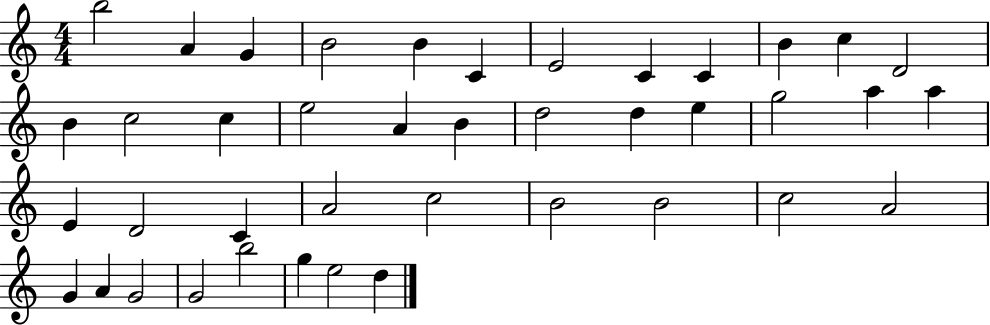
X:1
T:
M:4/4
L:1/8
K:C
b4 A2 G2 | B4 B2 C2 | E4 C2 C2 | B2 c2 D4 |
B2 c4 c2 | e4 A2 B2 | d4 d2 e2 | g4 a2 a2 |
E2 D4 C2 | A4 c4 | B4 B4 | c4 A4 |
G2 A2 G4 | G4 b4 | g2 e4 d2 |]